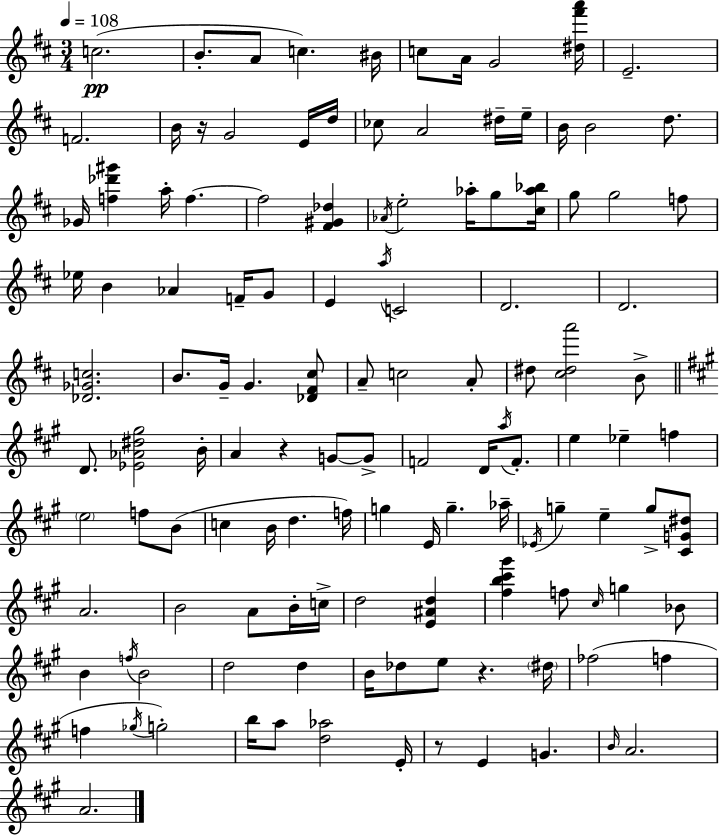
{
  \clef treble
  \numericTimeSignature
  \time 3/4
  \key d \major
  \tempo 4 = 108
  c''2.(\pp | b'8.-. a'8 c''4.) bis'16 | c''8 a'16 g'2 <dis'' fis''' a'''>16 | e'2.-- | \break f'2. | b'16 r16 g'2 e'16 d''16 | ces''8 a'2 dis''16-- e''16-- | b'16 b'2 d''8. | \break ges'16 <f'' des''' gis'''>4 a''16-. f''4.~ | f''2 <fis' gis' des''>4 | \acciaccatura { aes'16 } e''2-. aes''16-. g''8 <cis'' aes'' bes''>16 | g''8 g''2 f''8 | \break ees''16 b'4 aes'4 f'16-- g'8 | e'4 \acciaccatura { a''16 } c'2 | d'2. | d'2. | \break <des' ges' c''>2. | b'8. g'16-- g'4. <des' fis' cis''>8 | a'8-- c''2 a'8-. | dis''8 <cis'' dis'' a'''>2 b'8-> | \break \bar "||" \break \key a \major d'8. <ees' aes' dis'' gis''>2 b'16-. | a'4 r4 g'8~ g'8-> | f'2 d'16 \acciaccatura { a''16 } f'8.-. | e''4 ees''4-- f''4 | \break \parenthesize e''2 f''8 b'8( | c''4 b'16 d''4. f''16) | g''4 e'16 g''4.-- aes''16-- | \acciaccatura { ees'16 } g''4-- e''4-- g''8-> <cis' g' dis''>8 | \break a'2. | b'2 a'8 b'16-. c''16-> | d''2 <e' ais' d''>4 | <fis'' b'' cis''' gis'''>4 f''8 \grace { cis''16 } g''4 bes'8 | \break b'4 \acciaccatura { f''16 } b'2 | d''2 d''4 | b'16 des''8 e''8 r4. \parenthesize dis''16 | fes''2( f''4 | \break f''4 \acciaccatura { ges''16 }) g''2-. | b''16 a''8 <d'' aes''>2 e'16-. | r8 e'4 g'4. | \grace { b'16 } a'2. | \break a'2. | \bar "|."
}